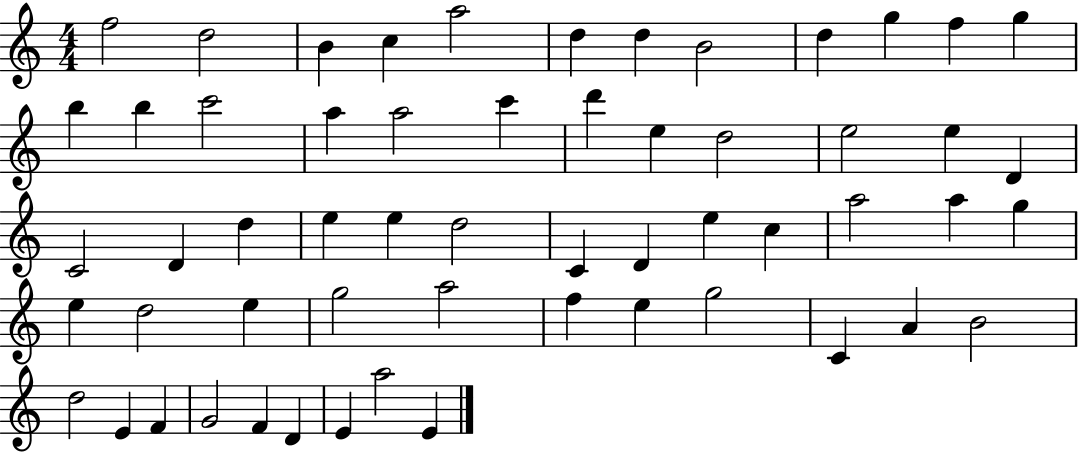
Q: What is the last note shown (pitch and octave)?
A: E4